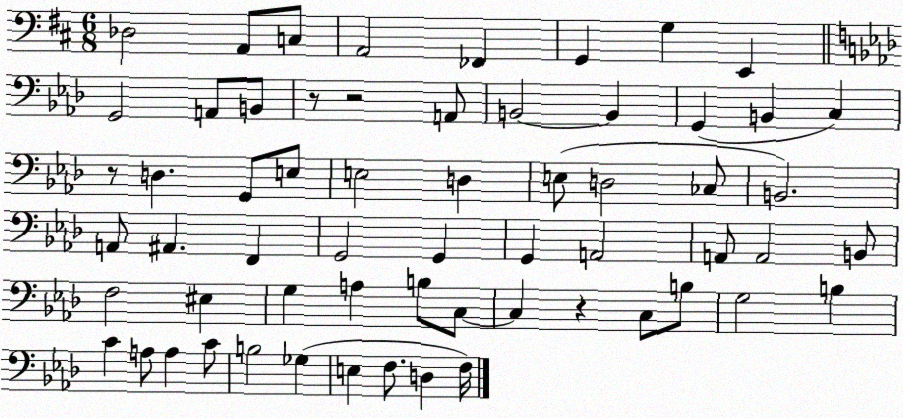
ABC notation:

X:1
T:
M:6/8
L:1/8
K:D clef=bass
_D,4 A,, =C, | A,,4 _F,,2 | G,,2 G,2 E,,2 ||
K:Ab clef=bass
G,,4 =A,, =B,, | z z4 =A,, | =B,,4- =B,,2 | (G,,2 =B,,2 C,2) |
z =D,3 G,, =E, | =E,4 =D,2 | (=E, =D,4 _C, | =B,,6) |
=A,, ^A,,3 F,,2 | G,,4 G,,2 | G,,2 =A,,4 | =A,, =A,,4 =B,, |
F,4 ^E,2 | G,2 =A,2 =B, C,- | C,2 z2 C, =B, | G,4 =B,2 |
C2 =A, =A,2 C | =B,4 (_G,2 | =E,2 F,3/2 =D,2 F,/2) |]